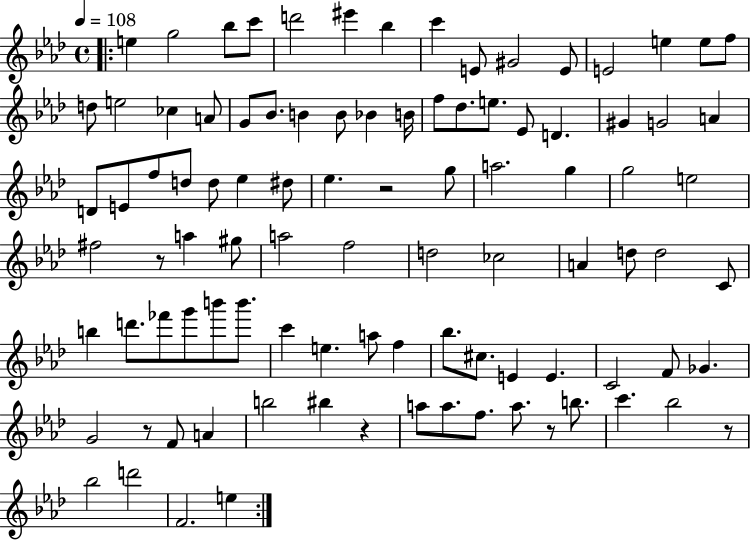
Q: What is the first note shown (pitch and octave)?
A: E5